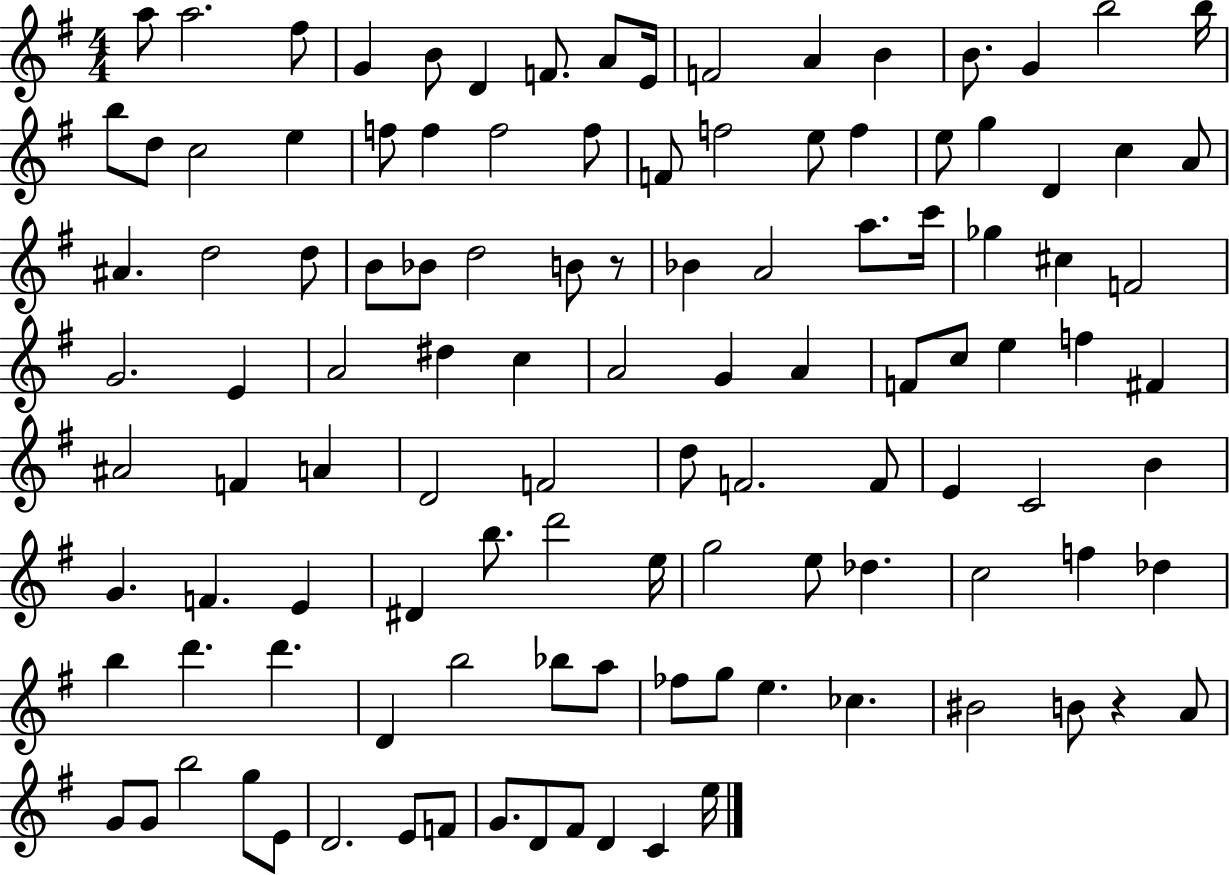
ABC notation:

X:1
T:
M:4/4
L:1/8
K:G
a a6 f | G2 B D2 =F3/2 A E/2 | =F4 A2 B2 | B3/2 G2 b4 b/2 |
b d c4 e2 | =f =f2 =f4 =f | =F =f4 e =f2 | e g2 D2 c2 A |
^A3 d4 d | B _B d4 =B z | _B2 A4 a3/2 c'/2 | _g2 ^c2 =F4 |
G6 E2 | A4 ^d2 c2 | A4 G2 A2 | =F c e2 =f2 ^F2 |
^A4 =F2 =A2 | D4 =F4 | d =F6 =F | E2 C4 B2 |
G3 =F3 E2 | ^D2 b3/2 =d'4 e/2 | g4 e _d3 | c4 =f2 _d2 |
b2 d'3 d'3 | D2 b4 _b a | _f g e3 _c3 | ^B4 =B z2 A |
G G b4 g E | D6 E =F | G3/2 D F D2 C2 e/2 |]